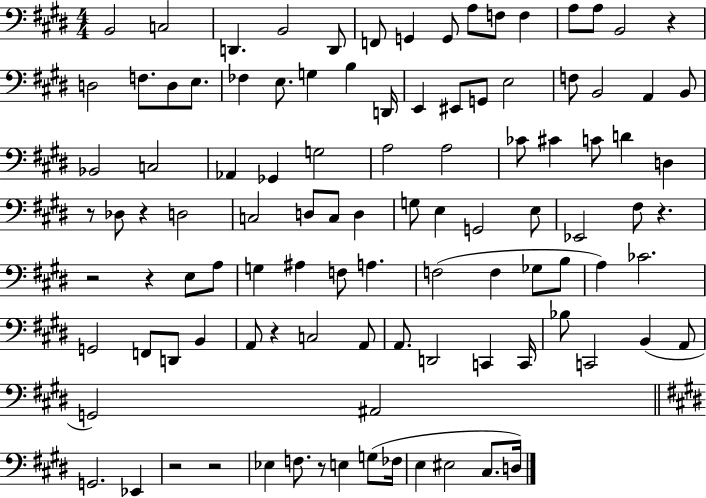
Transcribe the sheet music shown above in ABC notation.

X:1
T:
M:4/4
L:1/8
K:E clef=bass
B,,4 =C,4 | =D,,3 B,,4 =D,, | =F,, =G,,2 =G,, A, =F, =F,2 | A, A, B,,4 z2 |
=D,4 =F,3/2 =D, E,3/2 | _F,2 E,3/2 =G,2 B,2 =D,,/2 | E,,2 ^E,, =G,, =E,4 | =F, B,,4 A,,2 B,, |
_B,,4 =C,4 | _A,,2 _G,,2 =G,4 | A,4 A,4 | _C ^C2 =C =D2 =D,2 |
z _D, z2 =D,4 | =C,4 =D, =C, =D,2 | =G, E,2 =G,,4 E, | _E,,4 F, z3 |
z4 z2 E, A, | =G,2 ^A,2 =F, =A,3 | (=F,4 =F,2 _G, B, | A,2) _C6 |
=G,,4 =F,, =D,, B,,2 | A,, z2 =C,4 A,, | A,,3/2 =D,,4 =C,,2 =C,,/2 | _B, =C,,4 (=B,,2 A,, |
=G,,4) ^A,,4 ||
K:E clef=bass
=G,,6 _E,,2 | z4 z4 | _E,2 =F,3/2 z =E,2 (=G, _F,/2 | E,2 ^E,4 C,3/2 =D,/2) |]